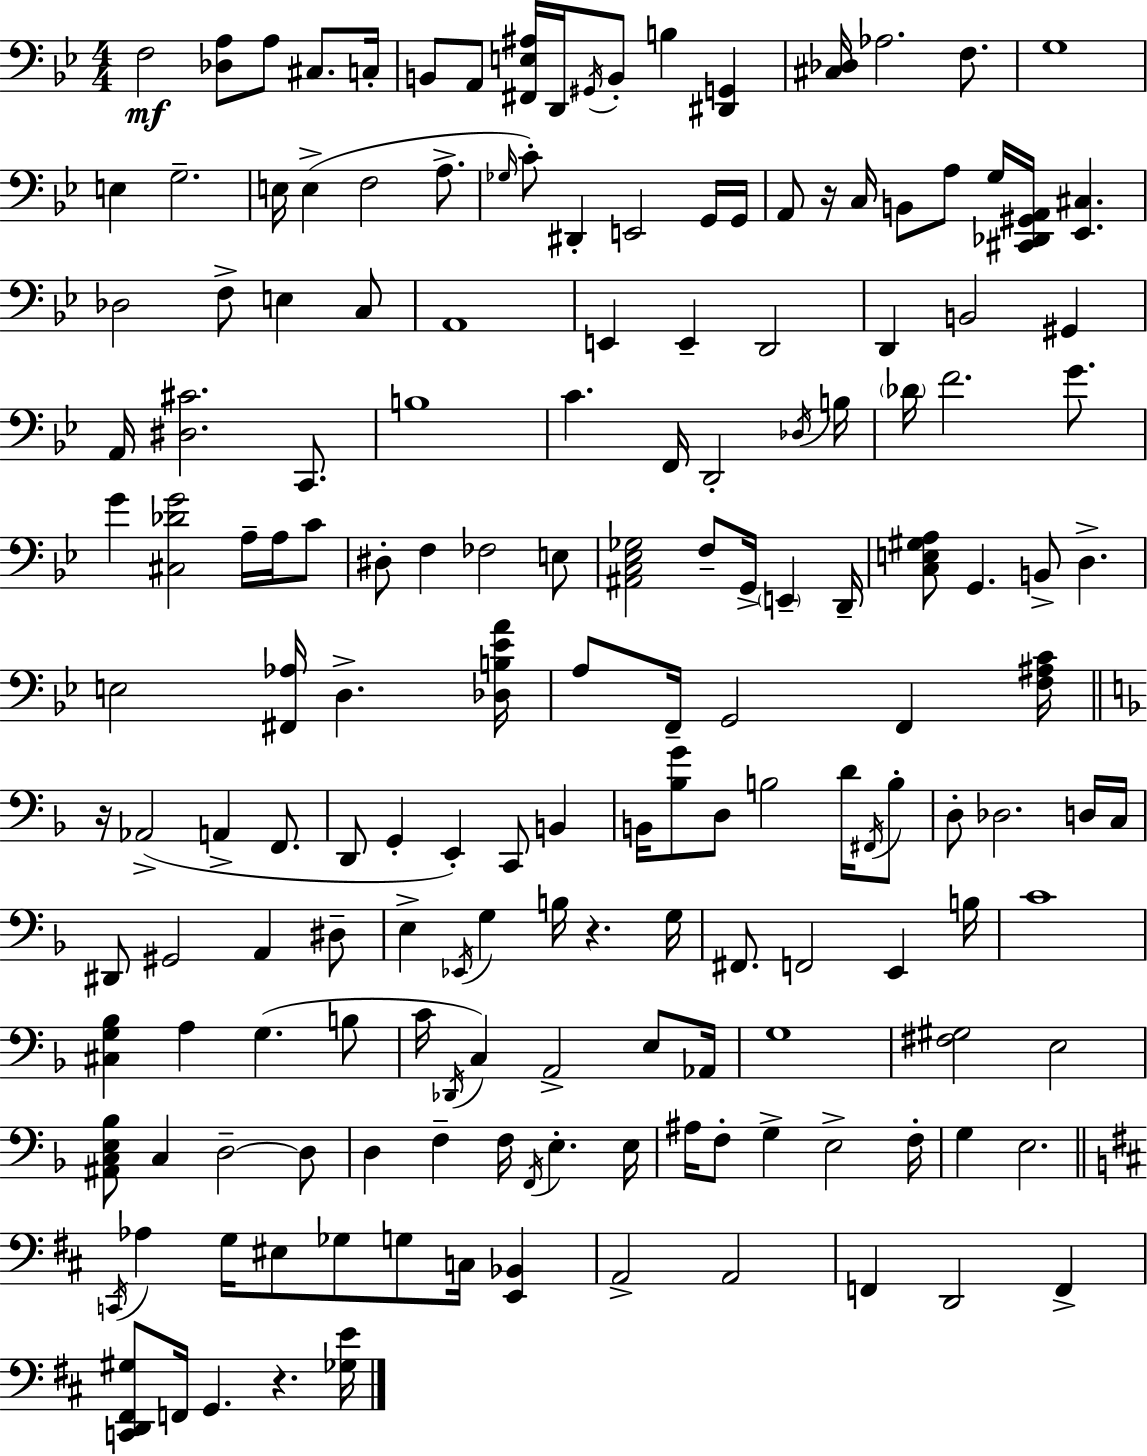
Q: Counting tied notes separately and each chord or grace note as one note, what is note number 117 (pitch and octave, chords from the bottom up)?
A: E2